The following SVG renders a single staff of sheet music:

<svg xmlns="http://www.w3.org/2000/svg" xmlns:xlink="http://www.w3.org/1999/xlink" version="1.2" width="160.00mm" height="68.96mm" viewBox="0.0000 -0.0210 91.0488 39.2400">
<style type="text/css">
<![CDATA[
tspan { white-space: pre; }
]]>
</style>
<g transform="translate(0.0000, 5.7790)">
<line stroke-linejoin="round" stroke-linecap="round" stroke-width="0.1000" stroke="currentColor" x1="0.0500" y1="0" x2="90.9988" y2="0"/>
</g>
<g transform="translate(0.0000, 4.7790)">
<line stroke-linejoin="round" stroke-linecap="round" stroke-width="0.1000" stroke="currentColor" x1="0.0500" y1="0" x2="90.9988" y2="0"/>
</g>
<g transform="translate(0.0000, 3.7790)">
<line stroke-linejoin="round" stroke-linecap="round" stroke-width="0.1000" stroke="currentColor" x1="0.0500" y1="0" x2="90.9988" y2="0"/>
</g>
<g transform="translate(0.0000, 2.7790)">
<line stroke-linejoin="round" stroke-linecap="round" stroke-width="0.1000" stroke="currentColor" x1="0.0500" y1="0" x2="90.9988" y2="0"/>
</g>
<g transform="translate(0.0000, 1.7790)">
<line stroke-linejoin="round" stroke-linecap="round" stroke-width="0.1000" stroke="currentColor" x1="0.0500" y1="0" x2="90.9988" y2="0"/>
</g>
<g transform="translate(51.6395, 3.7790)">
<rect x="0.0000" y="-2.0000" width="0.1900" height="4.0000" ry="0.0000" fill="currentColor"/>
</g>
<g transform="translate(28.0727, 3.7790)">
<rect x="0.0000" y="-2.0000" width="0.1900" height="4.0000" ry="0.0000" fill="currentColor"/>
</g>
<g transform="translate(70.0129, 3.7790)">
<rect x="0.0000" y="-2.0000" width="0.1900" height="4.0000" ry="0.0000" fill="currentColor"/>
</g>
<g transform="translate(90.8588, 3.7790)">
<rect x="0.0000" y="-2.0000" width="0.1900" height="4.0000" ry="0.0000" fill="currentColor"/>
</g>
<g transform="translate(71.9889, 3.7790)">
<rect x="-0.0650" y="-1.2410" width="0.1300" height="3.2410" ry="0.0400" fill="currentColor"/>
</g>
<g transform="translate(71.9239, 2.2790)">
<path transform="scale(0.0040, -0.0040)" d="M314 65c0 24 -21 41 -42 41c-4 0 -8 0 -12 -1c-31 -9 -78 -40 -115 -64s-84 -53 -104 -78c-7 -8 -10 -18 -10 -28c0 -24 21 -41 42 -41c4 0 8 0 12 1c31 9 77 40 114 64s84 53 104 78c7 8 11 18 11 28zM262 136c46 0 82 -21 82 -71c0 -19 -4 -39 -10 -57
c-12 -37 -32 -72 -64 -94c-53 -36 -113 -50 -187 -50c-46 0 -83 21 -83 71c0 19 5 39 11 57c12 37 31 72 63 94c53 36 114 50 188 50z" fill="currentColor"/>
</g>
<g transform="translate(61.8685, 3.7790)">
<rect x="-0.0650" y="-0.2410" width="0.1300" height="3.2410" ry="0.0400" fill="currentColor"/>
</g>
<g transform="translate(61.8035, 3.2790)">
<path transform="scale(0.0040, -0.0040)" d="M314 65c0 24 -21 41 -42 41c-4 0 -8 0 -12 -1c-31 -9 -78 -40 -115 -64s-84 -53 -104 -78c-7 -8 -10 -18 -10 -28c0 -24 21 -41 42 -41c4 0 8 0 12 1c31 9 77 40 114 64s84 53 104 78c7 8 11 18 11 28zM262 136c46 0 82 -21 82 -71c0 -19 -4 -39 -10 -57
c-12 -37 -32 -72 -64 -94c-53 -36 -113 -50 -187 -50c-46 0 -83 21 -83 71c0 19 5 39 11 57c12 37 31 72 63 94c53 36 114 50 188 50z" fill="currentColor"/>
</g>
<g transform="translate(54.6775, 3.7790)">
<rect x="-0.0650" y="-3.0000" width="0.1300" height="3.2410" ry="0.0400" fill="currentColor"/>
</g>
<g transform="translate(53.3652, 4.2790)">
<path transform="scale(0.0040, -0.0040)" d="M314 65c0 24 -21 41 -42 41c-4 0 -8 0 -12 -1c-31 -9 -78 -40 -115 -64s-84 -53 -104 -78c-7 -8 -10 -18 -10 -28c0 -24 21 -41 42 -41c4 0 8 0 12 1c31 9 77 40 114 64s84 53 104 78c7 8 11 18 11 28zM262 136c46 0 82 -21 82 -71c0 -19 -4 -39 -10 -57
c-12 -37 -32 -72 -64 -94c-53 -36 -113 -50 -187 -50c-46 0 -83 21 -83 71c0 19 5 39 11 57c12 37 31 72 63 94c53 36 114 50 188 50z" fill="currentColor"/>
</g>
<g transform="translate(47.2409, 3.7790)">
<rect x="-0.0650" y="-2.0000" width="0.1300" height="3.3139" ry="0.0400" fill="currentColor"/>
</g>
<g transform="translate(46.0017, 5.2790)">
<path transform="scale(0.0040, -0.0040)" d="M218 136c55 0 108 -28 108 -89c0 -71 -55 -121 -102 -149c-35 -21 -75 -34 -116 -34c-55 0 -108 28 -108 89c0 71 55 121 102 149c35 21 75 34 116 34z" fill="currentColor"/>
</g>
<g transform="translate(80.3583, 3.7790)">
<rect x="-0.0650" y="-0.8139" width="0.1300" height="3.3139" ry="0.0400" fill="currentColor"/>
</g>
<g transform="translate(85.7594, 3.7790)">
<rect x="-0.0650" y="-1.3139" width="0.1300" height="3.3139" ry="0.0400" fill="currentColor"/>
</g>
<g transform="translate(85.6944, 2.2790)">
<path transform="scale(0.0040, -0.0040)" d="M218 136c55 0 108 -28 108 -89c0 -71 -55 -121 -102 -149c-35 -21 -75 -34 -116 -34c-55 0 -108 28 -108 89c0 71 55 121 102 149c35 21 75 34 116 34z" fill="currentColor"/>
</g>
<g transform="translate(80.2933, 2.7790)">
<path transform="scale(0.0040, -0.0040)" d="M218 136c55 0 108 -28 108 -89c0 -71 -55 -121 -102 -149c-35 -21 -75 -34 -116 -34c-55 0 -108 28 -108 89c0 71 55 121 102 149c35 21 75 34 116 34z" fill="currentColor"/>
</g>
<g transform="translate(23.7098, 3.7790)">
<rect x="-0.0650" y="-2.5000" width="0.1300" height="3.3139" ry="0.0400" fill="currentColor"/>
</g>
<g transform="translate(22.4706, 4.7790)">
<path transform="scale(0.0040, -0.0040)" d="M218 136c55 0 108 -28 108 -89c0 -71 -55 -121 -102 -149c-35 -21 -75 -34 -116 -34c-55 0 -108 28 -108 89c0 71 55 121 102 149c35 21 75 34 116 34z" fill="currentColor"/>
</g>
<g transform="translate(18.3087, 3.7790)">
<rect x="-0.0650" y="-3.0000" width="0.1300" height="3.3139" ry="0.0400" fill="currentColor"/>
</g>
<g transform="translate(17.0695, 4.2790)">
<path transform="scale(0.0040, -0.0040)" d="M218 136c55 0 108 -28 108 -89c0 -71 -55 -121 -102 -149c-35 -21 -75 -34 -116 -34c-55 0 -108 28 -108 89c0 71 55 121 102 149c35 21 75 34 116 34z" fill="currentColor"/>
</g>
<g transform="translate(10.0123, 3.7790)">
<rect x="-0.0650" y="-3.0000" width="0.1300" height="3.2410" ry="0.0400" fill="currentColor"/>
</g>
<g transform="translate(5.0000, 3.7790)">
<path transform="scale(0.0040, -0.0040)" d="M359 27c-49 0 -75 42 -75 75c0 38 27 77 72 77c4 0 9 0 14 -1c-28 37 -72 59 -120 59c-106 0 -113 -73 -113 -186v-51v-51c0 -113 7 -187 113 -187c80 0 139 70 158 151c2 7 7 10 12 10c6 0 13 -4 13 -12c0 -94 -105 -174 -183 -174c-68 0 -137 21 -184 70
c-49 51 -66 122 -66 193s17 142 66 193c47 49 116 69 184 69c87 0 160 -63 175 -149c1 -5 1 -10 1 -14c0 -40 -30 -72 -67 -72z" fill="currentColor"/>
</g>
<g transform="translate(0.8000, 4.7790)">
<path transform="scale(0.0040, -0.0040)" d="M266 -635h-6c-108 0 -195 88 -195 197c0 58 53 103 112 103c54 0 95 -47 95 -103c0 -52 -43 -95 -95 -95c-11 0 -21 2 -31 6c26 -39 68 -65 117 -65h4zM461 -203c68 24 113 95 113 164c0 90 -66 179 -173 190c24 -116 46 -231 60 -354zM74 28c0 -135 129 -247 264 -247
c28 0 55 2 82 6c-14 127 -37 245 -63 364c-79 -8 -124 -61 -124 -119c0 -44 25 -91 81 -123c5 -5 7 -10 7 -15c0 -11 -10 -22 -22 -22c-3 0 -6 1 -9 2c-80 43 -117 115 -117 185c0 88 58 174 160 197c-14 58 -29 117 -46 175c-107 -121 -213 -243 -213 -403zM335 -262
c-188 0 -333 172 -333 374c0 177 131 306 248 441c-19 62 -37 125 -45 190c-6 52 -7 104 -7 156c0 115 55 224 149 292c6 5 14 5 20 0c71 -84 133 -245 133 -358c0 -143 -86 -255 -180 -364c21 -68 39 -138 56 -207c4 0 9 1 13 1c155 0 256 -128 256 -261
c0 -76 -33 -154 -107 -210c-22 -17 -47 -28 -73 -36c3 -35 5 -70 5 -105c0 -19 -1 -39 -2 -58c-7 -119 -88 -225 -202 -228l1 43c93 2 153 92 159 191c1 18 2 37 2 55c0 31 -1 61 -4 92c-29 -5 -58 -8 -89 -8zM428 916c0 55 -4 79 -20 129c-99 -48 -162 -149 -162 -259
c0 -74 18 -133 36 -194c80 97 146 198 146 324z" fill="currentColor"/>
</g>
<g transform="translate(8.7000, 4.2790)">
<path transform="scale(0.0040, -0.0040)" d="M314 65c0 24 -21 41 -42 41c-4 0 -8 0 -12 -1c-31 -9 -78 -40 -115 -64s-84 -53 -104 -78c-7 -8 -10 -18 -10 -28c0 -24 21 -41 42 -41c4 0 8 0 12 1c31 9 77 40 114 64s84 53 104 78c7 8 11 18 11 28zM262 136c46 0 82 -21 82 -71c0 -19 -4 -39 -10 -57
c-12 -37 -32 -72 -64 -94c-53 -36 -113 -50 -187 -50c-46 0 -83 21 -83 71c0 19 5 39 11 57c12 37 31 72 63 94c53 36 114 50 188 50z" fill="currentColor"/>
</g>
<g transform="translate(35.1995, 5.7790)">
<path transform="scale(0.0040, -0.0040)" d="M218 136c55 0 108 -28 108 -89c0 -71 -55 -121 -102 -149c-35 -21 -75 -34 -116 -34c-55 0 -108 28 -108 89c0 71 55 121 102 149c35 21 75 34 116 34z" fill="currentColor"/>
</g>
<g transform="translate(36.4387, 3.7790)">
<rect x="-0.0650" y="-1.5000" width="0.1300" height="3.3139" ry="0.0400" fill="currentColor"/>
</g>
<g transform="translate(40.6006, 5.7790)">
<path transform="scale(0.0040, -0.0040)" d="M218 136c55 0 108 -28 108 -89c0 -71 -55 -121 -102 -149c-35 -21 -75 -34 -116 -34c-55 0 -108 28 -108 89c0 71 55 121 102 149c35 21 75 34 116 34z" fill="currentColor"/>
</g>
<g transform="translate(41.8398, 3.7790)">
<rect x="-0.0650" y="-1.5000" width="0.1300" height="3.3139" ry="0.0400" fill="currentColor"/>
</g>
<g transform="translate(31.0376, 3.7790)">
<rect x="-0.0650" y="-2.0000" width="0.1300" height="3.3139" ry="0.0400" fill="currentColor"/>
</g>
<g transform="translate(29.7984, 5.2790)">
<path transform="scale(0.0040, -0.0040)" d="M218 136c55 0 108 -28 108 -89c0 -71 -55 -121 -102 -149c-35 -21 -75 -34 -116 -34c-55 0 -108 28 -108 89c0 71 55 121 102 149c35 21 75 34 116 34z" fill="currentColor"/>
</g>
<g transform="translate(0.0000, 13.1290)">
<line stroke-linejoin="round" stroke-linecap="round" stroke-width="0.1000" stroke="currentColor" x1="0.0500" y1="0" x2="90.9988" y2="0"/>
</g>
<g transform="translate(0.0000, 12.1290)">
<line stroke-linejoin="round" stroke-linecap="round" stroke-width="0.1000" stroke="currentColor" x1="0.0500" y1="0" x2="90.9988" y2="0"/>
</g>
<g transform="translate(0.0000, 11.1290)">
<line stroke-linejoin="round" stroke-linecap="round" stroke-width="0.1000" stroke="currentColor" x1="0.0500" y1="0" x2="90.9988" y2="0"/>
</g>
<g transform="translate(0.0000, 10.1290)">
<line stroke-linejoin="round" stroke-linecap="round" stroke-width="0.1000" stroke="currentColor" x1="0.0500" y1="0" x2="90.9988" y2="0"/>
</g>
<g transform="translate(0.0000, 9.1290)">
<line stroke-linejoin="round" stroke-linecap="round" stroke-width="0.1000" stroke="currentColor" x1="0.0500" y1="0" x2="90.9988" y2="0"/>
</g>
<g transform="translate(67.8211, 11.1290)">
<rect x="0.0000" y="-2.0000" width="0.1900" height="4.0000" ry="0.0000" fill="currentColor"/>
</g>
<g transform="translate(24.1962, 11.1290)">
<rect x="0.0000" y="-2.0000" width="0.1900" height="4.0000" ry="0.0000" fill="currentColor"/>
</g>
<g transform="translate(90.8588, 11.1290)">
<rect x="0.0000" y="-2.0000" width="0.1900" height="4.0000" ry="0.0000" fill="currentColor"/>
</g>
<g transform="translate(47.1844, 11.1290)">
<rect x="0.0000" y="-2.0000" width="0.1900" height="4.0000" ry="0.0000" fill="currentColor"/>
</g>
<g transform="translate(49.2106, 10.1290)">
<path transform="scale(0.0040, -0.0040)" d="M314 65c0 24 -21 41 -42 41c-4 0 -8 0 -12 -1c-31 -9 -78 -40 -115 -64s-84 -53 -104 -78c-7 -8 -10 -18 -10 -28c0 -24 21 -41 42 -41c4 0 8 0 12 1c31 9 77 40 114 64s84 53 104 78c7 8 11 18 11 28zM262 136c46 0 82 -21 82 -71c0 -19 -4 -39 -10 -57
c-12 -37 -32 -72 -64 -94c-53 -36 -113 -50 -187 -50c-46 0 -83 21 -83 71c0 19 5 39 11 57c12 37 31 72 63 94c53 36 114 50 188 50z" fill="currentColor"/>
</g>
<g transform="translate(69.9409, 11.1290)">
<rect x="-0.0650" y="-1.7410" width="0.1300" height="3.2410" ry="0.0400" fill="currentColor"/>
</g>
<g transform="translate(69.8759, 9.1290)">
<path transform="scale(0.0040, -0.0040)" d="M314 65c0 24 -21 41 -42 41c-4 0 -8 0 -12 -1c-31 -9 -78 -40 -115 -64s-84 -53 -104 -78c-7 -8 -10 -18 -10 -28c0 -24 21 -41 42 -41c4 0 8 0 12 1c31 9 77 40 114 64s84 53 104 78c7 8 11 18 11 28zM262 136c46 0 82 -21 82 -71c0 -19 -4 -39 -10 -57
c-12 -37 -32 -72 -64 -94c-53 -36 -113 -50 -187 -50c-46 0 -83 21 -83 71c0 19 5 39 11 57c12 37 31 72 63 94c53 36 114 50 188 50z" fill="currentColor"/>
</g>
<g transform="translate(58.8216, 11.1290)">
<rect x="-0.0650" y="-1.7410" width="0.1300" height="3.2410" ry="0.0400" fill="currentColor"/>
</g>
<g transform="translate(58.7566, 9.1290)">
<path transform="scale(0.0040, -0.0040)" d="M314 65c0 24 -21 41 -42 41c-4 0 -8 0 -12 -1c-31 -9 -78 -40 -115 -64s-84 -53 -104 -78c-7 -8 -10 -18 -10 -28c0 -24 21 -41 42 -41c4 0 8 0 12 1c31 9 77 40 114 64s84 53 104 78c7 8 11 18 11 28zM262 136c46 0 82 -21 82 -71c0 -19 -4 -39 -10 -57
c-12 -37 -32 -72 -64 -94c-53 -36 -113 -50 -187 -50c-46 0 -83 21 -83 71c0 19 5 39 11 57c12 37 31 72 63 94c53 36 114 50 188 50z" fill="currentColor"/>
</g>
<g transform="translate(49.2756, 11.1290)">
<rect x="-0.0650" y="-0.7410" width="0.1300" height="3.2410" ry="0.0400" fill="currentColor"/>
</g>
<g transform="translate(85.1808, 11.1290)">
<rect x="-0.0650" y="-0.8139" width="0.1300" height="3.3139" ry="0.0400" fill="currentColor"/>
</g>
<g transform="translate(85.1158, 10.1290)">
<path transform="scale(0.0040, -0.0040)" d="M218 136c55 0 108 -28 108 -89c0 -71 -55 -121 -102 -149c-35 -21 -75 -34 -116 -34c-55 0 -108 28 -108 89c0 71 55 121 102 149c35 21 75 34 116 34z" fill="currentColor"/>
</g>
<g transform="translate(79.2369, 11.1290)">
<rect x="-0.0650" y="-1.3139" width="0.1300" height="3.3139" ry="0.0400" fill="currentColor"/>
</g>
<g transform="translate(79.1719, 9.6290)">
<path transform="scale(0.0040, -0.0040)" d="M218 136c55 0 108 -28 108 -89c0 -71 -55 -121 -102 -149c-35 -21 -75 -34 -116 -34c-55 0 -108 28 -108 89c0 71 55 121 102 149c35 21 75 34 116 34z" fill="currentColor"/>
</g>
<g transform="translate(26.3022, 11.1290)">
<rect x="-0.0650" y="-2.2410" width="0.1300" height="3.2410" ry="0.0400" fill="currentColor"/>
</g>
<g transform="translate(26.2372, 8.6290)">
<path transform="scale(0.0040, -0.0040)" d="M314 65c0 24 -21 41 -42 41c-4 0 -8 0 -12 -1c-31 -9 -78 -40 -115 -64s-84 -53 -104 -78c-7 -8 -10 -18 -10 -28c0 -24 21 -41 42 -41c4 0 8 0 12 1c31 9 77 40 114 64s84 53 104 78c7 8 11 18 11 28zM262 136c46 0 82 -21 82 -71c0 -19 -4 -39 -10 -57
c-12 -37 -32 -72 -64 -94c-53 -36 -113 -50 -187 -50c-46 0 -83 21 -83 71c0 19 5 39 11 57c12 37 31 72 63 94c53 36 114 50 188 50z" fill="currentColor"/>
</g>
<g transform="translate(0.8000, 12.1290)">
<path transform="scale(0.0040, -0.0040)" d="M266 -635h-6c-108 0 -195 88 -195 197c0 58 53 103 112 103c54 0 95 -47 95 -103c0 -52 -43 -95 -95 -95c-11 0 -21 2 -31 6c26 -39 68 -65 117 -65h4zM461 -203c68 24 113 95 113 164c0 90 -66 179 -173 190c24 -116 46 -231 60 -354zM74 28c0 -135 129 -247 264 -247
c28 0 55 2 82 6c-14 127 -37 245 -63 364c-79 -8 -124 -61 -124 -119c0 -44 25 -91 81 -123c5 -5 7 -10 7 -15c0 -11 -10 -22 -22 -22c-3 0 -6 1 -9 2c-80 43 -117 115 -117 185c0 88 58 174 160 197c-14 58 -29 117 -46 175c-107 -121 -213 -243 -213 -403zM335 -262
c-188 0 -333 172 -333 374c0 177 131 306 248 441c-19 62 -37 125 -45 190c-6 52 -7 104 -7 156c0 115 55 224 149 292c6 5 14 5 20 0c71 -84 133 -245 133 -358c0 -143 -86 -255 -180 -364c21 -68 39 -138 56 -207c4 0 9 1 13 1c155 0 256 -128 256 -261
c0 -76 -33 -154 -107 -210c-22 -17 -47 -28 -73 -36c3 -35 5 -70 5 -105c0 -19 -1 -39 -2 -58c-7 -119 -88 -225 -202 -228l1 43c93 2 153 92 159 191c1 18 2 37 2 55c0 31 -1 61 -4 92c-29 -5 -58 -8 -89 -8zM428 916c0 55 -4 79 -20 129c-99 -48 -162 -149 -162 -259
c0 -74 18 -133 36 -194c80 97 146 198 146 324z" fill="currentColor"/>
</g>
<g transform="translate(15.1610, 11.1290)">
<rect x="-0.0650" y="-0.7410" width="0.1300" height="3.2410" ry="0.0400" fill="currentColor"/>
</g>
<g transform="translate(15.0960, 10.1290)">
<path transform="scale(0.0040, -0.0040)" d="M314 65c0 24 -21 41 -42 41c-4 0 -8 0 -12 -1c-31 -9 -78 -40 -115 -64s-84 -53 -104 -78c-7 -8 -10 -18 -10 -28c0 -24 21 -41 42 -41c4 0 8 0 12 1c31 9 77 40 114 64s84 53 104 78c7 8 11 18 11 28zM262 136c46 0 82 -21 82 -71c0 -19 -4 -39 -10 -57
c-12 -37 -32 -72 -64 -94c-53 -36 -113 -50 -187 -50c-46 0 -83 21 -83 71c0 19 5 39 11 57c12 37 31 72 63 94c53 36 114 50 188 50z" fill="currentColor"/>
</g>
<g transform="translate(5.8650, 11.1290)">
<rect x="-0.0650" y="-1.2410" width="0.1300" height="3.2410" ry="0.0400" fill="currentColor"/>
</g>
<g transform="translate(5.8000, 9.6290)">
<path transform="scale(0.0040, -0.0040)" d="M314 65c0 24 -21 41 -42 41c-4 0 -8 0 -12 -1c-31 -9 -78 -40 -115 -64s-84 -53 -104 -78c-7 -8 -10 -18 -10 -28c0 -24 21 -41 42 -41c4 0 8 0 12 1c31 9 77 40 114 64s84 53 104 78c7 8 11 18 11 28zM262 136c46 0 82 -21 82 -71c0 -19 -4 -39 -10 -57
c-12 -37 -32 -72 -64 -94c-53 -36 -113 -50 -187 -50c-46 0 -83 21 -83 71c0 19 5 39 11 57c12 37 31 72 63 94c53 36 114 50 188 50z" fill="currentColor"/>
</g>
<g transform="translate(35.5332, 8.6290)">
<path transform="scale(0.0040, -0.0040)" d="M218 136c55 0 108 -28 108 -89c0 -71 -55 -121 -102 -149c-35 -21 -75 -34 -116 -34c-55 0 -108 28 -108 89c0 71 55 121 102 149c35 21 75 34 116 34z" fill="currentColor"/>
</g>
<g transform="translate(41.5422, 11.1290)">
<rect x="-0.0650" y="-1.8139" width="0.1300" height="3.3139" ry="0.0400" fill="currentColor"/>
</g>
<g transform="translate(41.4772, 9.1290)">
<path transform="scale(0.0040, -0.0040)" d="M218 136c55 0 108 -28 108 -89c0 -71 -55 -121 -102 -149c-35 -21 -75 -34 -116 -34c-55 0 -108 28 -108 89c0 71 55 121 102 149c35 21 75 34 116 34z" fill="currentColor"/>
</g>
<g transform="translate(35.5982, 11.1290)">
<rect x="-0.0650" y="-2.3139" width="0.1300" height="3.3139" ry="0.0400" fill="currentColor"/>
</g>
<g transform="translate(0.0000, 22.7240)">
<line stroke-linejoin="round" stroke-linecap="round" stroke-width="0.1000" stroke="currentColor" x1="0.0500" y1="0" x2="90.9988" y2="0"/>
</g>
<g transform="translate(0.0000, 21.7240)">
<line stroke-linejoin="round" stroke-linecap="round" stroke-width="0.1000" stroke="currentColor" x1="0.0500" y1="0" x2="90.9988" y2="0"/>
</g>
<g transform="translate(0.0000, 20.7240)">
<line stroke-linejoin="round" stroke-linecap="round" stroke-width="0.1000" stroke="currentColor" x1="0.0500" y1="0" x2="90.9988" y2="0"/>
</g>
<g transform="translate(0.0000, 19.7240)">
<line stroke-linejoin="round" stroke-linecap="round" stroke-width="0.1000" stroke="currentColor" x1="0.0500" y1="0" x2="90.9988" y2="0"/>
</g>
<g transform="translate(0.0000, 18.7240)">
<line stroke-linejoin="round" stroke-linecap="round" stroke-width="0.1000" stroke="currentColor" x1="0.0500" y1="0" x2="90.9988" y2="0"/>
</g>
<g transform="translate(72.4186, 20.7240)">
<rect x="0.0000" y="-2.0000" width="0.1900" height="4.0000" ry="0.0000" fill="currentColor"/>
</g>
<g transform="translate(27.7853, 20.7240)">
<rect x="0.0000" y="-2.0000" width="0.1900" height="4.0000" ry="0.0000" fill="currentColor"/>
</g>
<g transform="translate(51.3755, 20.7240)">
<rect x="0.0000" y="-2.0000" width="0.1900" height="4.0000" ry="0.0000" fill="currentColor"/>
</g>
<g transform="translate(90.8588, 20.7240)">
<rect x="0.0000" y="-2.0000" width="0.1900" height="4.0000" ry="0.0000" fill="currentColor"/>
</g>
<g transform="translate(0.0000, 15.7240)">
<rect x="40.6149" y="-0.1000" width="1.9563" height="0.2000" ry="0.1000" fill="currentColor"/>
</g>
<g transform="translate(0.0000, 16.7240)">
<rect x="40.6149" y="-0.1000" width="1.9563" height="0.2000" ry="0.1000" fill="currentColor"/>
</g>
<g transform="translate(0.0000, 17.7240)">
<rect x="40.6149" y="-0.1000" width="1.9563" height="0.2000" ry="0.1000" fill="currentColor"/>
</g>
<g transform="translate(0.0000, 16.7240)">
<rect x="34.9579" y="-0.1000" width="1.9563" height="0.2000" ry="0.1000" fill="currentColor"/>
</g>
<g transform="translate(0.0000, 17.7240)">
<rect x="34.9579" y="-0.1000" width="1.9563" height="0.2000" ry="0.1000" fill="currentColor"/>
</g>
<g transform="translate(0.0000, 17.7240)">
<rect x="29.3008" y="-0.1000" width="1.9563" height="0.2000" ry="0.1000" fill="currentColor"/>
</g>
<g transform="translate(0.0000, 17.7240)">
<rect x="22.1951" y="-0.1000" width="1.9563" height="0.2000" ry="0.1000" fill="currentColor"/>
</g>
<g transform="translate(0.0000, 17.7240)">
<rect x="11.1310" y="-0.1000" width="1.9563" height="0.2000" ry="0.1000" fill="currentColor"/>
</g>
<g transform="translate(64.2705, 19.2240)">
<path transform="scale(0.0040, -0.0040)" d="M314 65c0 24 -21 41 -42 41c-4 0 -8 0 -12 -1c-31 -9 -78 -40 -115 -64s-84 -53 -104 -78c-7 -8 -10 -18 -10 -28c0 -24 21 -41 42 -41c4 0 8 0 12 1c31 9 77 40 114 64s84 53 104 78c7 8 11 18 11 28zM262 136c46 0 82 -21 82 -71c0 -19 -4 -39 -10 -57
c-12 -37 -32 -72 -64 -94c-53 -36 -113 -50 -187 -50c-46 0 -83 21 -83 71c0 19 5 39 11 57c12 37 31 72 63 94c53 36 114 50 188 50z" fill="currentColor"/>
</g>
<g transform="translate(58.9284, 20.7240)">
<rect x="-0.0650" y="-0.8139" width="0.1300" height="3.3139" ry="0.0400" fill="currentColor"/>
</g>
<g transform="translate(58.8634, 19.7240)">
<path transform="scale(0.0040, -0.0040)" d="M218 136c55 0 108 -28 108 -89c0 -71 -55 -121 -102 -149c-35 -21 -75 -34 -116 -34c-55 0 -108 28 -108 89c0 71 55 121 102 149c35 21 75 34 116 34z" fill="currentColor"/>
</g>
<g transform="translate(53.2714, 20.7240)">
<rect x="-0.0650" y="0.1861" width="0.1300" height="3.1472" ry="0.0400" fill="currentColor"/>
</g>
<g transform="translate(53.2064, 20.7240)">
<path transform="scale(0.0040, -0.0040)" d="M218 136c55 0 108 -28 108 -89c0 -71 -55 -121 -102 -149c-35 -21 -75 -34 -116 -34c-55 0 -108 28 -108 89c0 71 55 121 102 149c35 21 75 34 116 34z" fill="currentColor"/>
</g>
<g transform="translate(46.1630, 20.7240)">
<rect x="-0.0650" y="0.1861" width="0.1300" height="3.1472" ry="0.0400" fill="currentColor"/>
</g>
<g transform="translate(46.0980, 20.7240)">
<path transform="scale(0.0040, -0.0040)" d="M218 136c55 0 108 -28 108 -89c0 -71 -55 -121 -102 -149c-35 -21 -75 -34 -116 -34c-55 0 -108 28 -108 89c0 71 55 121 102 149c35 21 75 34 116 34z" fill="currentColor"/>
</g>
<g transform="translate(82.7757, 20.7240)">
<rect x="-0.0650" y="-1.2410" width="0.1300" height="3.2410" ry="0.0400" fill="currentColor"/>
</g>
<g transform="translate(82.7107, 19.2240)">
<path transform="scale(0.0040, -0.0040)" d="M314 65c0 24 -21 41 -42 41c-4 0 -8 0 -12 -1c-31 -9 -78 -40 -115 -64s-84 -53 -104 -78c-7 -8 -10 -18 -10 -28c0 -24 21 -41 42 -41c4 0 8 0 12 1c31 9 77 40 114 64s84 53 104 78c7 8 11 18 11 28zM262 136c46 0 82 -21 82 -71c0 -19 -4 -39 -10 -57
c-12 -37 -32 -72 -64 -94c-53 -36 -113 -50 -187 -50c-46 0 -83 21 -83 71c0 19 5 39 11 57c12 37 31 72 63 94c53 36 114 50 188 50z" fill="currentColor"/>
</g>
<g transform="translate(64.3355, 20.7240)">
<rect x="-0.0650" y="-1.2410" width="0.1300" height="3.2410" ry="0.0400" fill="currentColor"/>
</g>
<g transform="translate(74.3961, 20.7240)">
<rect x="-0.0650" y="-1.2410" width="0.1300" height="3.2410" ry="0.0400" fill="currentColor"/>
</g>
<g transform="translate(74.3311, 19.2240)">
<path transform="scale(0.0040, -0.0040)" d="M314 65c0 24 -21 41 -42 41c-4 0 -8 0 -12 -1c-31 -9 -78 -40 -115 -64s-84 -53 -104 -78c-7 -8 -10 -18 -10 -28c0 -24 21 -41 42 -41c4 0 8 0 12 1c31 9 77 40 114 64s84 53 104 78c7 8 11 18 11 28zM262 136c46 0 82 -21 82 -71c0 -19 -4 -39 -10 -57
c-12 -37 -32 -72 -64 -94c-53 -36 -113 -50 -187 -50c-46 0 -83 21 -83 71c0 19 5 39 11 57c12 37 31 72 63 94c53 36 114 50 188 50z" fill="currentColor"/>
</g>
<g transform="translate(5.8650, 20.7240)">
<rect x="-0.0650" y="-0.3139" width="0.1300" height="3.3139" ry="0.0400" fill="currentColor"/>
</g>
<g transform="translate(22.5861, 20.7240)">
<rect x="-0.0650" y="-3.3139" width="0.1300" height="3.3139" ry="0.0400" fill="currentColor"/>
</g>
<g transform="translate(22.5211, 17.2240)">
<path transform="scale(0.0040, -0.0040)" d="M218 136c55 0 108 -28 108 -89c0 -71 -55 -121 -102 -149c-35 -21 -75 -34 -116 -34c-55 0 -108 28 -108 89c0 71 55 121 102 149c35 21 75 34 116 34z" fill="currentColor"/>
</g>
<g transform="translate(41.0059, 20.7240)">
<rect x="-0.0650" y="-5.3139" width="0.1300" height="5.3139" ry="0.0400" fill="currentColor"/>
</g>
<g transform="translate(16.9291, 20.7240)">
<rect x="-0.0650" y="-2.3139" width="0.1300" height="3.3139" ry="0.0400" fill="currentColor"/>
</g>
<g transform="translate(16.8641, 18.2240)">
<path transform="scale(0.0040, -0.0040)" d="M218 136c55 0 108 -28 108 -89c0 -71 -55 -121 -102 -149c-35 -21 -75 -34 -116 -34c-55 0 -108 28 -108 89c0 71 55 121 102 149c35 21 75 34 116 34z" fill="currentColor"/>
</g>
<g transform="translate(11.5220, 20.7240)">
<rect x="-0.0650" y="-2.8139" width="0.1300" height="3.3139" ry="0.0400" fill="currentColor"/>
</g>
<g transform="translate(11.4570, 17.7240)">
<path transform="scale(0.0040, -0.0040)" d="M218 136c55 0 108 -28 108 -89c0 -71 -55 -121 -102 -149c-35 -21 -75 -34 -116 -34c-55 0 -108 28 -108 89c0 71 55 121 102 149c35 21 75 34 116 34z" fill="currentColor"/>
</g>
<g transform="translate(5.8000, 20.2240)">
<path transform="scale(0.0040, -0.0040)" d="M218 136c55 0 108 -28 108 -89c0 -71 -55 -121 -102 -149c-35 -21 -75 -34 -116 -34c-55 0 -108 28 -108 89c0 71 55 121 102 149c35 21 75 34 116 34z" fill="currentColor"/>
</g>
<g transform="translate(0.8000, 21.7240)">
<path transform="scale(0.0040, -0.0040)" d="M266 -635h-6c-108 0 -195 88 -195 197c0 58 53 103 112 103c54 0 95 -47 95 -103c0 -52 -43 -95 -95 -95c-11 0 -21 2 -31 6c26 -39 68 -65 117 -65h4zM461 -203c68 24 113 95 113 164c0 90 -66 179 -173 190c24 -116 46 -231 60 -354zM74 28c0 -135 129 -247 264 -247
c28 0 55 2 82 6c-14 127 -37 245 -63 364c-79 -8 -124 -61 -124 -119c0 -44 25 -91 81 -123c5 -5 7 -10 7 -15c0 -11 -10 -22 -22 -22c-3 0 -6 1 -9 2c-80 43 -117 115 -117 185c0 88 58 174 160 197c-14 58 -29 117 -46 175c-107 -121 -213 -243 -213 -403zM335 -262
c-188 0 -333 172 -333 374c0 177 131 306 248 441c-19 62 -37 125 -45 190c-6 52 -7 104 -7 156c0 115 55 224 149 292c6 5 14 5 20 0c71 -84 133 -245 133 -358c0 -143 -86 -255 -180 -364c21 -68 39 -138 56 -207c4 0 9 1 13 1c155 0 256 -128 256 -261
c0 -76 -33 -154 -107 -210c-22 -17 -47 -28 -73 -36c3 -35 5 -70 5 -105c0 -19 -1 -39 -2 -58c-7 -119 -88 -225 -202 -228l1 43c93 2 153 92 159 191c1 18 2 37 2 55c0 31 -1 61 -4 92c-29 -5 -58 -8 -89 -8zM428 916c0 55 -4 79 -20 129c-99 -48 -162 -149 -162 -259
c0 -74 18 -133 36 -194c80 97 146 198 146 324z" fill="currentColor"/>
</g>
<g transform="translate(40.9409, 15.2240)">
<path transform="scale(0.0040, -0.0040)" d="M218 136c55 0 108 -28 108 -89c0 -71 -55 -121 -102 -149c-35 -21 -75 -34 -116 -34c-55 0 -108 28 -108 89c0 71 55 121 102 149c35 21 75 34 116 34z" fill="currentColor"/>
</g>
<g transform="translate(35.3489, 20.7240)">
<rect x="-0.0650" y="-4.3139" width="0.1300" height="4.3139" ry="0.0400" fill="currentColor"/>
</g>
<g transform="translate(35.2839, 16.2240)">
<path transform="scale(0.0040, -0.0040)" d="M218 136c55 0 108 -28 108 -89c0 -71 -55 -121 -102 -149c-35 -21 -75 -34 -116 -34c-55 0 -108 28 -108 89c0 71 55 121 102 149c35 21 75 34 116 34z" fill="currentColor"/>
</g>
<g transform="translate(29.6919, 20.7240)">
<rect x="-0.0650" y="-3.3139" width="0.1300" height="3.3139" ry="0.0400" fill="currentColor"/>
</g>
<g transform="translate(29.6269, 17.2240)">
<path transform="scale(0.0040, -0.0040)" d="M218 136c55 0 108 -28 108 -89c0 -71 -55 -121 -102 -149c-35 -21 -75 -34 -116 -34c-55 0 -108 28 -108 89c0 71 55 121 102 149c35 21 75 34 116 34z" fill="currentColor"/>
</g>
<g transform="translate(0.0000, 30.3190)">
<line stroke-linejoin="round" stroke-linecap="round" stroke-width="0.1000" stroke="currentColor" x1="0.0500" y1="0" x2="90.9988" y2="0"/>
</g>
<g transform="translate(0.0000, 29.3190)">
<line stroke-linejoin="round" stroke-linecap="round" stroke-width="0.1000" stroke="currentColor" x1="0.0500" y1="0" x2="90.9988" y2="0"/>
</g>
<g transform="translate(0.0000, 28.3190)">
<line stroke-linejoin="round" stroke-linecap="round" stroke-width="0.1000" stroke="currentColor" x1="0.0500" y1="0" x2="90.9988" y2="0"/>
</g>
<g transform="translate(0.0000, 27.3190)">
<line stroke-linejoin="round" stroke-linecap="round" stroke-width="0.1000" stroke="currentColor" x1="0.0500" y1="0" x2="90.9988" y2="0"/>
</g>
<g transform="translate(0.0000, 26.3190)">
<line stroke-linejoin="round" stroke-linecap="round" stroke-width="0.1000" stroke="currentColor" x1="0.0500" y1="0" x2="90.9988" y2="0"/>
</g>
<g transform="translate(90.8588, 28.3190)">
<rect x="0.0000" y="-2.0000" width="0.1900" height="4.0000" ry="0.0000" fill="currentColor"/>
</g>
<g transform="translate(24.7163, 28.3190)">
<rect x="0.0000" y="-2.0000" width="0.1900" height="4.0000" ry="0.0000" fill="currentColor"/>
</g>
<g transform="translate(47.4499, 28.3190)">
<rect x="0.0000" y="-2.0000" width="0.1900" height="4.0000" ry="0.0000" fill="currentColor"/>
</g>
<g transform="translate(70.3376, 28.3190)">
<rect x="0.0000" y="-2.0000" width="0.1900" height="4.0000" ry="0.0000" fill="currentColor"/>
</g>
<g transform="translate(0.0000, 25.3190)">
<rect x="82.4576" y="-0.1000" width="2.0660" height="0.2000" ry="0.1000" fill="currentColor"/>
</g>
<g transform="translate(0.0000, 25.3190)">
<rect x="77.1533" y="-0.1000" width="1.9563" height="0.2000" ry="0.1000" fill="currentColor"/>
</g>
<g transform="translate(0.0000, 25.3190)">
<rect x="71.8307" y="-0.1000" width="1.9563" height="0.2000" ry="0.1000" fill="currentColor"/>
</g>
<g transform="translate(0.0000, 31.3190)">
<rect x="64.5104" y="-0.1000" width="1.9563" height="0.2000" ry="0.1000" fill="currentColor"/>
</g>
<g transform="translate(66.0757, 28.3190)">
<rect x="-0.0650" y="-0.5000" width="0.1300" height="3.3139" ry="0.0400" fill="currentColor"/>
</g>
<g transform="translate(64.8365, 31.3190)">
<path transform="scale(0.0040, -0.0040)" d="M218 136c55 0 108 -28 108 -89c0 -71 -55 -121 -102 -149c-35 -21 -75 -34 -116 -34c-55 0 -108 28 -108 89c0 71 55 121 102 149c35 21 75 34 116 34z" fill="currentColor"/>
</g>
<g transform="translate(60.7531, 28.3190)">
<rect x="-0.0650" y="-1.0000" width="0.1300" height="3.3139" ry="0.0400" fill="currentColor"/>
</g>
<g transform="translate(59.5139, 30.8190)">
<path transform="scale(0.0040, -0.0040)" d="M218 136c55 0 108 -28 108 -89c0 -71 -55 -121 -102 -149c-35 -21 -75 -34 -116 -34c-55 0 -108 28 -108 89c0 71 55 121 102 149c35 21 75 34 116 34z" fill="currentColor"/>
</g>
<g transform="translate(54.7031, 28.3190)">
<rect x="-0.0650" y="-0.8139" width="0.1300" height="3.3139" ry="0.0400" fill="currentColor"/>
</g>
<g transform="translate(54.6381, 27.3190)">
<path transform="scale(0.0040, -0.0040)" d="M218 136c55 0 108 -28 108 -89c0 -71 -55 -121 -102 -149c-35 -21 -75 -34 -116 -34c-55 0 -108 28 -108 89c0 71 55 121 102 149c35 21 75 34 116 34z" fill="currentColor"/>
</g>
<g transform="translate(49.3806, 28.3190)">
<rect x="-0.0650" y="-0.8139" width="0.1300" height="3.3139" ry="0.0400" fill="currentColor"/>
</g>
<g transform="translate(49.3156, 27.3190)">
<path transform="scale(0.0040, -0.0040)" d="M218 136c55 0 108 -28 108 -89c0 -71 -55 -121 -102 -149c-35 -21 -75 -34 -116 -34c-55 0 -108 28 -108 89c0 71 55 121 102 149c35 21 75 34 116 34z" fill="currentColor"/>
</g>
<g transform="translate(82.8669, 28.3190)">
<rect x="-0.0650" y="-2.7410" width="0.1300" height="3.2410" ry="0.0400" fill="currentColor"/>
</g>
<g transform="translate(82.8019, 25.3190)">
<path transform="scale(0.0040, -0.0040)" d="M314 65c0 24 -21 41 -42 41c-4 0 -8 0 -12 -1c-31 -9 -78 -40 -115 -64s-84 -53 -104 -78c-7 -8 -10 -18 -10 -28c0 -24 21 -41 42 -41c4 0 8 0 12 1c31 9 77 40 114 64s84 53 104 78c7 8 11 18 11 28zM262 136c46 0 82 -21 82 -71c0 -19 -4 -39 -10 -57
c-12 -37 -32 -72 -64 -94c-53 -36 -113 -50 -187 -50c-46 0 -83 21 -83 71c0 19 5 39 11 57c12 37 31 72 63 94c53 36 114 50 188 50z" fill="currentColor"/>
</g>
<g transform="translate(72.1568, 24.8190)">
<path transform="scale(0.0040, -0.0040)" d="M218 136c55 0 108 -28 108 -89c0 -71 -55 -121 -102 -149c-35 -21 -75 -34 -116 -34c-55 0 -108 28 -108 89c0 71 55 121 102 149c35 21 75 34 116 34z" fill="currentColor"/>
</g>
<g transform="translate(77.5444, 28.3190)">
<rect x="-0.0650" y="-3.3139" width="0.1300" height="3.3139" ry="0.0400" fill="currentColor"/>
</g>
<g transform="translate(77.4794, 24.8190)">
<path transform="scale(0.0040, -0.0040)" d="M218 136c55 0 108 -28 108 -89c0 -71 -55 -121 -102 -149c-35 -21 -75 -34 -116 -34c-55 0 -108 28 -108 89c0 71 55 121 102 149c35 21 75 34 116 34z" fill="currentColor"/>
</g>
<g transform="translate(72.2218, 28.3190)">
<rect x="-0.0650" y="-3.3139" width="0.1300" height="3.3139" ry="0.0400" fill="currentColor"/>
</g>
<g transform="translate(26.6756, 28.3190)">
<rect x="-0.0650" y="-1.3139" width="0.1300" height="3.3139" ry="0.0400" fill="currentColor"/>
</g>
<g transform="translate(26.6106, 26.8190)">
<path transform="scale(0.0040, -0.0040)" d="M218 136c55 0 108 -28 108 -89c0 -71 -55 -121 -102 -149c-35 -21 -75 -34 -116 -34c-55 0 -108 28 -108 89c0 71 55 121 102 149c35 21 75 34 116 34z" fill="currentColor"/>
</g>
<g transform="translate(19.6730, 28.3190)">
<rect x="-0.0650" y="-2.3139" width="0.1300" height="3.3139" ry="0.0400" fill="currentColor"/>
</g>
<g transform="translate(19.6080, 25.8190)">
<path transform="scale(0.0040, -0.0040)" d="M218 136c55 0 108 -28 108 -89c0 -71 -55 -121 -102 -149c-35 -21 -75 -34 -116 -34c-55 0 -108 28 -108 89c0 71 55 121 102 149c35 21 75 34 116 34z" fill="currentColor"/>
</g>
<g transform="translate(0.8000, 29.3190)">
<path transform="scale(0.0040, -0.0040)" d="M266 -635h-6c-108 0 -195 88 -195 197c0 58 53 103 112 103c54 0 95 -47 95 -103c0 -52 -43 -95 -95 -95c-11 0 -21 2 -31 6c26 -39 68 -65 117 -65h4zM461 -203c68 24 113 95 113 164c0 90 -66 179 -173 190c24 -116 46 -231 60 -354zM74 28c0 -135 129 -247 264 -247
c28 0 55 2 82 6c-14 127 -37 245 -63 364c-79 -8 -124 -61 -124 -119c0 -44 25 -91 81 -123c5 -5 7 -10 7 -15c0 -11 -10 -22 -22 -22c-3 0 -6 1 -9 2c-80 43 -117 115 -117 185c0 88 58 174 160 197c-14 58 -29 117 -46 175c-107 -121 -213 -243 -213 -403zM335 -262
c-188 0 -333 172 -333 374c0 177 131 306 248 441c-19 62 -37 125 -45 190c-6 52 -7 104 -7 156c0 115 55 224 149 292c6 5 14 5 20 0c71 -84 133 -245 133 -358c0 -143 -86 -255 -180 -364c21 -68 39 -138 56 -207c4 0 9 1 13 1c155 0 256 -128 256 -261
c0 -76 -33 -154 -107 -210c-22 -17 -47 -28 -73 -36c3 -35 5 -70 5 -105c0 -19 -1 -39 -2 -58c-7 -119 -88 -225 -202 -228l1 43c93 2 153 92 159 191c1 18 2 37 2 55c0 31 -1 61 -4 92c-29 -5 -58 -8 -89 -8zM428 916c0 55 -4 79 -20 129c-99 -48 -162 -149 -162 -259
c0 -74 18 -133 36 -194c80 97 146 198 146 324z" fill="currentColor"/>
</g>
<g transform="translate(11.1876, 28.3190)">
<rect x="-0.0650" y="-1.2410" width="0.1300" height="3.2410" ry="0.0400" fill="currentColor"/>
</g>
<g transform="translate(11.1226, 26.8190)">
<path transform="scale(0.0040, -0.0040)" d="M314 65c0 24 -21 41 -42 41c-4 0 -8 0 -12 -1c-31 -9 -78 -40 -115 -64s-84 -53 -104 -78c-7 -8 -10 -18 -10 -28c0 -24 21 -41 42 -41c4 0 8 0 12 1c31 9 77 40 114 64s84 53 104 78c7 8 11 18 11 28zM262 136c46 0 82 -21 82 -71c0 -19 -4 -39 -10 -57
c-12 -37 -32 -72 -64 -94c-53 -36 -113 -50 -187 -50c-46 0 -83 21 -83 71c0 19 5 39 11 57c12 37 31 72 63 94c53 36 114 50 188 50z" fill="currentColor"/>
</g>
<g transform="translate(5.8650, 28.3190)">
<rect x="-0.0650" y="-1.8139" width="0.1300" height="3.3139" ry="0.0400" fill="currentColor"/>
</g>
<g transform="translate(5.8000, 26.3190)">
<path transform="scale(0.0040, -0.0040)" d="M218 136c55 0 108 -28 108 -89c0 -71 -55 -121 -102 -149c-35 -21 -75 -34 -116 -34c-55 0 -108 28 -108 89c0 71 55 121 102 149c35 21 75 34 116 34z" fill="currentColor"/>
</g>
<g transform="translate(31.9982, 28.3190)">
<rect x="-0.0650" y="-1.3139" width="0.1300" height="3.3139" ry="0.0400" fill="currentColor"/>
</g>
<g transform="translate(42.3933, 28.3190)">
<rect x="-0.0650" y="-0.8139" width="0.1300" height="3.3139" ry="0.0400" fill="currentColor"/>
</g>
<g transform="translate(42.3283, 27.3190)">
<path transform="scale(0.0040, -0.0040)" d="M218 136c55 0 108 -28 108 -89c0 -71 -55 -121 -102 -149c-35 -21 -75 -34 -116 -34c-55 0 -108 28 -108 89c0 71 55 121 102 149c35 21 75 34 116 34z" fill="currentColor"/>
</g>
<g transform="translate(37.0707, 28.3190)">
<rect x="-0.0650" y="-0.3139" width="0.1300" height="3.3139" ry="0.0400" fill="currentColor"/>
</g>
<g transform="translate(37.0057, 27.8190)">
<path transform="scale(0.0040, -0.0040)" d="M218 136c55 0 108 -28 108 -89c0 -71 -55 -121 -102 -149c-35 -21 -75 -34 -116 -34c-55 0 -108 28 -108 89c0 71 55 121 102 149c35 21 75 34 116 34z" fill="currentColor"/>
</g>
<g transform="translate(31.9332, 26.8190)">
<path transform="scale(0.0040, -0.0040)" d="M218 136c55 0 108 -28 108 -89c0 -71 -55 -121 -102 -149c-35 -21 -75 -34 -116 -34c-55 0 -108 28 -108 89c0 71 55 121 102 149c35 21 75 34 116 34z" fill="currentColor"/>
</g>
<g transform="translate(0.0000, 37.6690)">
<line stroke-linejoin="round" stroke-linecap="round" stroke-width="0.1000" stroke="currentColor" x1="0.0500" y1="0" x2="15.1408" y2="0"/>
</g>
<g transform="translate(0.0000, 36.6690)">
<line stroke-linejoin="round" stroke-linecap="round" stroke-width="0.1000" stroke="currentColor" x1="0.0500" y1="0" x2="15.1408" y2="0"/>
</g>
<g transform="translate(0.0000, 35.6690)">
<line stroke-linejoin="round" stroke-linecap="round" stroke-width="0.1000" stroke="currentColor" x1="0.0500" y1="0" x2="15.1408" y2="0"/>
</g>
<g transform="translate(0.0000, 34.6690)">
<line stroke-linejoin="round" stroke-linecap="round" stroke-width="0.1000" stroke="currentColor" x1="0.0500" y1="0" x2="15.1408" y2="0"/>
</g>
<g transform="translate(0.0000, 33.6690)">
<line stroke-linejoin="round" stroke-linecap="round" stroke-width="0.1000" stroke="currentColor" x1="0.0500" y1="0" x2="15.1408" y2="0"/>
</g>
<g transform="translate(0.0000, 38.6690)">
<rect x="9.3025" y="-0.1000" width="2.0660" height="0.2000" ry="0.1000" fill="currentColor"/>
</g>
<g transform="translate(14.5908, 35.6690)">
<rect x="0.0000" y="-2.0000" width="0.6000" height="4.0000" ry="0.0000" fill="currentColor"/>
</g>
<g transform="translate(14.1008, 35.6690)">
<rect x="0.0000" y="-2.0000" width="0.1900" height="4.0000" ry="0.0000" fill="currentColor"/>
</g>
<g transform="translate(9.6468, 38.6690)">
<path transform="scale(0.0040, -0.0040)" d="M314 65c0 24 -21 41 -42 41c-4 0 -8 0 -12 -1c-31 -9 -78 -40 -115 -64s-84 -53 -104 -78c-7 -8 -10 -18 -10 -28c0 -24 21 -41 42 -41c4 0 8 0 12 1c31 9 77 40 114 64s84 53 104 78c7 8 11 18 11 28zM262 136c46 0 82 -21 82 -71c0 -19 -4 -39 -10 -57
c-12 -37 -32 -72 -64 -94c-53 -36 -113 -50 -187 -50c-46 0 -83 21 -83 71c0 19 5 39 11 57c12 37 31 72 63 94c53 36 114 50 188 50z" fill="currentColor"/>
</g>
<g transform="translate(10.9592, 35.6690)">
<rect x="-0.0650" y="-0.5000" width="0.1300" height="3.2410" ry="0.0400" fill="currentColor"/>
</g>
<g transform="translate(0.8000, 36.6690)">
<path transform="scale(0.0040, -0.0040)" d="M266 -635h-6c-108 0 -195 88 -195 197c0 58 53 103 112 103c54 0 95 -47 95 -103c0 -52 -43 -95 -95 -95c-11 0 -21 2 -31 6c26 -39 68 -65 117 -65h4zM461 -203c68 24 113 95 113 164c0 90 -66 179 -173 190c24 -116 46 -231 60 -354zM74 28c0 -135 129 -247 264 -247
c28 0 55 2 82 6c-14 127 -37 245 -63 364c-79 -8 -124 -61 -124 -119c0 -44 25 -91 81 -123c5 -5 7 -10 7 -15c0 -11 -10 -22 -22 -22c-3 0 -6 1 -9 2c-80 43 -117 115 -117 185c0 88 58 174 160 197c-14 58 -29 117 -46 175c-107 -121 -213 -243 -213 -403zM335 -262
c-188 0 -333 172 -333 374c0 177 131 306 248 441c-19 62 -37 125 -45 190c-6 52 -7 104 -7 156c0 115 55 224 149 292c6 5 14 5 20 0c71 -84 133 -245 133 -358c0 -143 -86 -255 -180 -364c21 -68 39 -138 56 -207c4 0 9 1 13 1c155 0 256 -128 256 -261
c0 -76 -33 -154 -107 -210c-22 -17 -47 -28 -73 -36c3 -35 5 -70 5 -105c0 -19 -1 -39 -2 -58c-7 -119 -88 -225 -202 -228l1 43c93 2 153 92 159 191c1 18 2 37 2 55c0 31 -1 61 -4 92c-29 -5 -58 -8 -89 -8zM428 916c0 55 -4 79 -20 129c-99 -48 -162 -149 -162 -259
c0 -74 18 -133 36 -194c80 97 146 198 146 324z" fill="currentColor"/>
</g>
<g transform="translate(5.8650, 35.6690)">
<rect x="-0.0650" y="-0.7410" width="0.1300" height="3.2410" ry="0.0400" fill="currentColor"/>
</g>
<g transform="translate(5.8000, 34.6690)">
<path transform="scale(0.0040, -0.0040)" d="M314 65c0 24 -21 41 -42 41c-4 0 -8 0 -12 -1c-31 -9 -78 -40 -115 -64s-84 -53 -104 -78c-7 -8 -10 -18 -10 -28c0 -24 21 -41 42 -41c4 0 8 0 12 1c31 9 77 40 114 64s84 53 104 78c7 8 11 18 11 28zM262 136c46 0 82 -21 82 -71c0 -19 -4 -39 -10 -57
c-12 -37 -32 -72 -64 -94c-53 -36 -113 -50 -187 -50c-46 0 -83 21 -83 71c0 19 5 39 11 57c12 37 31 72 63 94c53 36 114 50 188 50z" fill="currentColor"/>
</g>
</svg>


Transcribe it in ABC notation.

X:1
T:
M:C
L:1/8
K:C
A4 A2 G2 | F2 E2 E2 F2 | A4 c4 | e4 d2 e2 |
e4 d4 | g4 g2 f2 | d4 f4 | f4 e2 d2 |
c2 a2 g2 b2 | b2 d'2 f'2 B2 | B2 d2 e4 | e4 e4 |
f2 e4 g2 | e2 e2 c2 d2 | d2 d2 D2 C2 | b2 b2 a4 |
d4 C4 |]